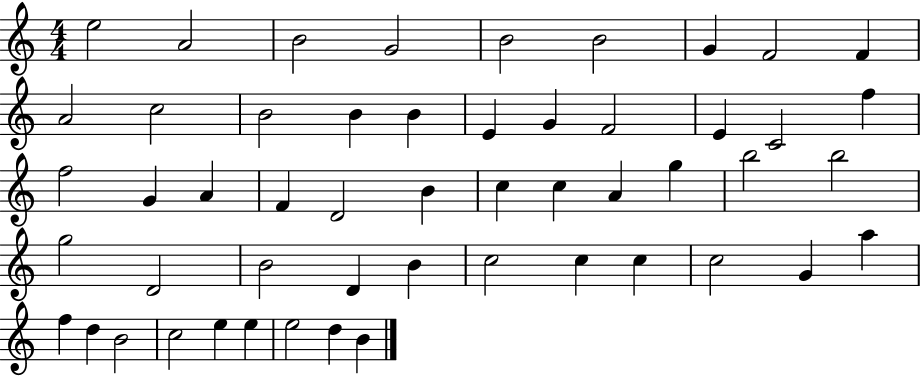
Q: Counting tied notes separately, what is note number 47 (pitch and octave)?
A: C5